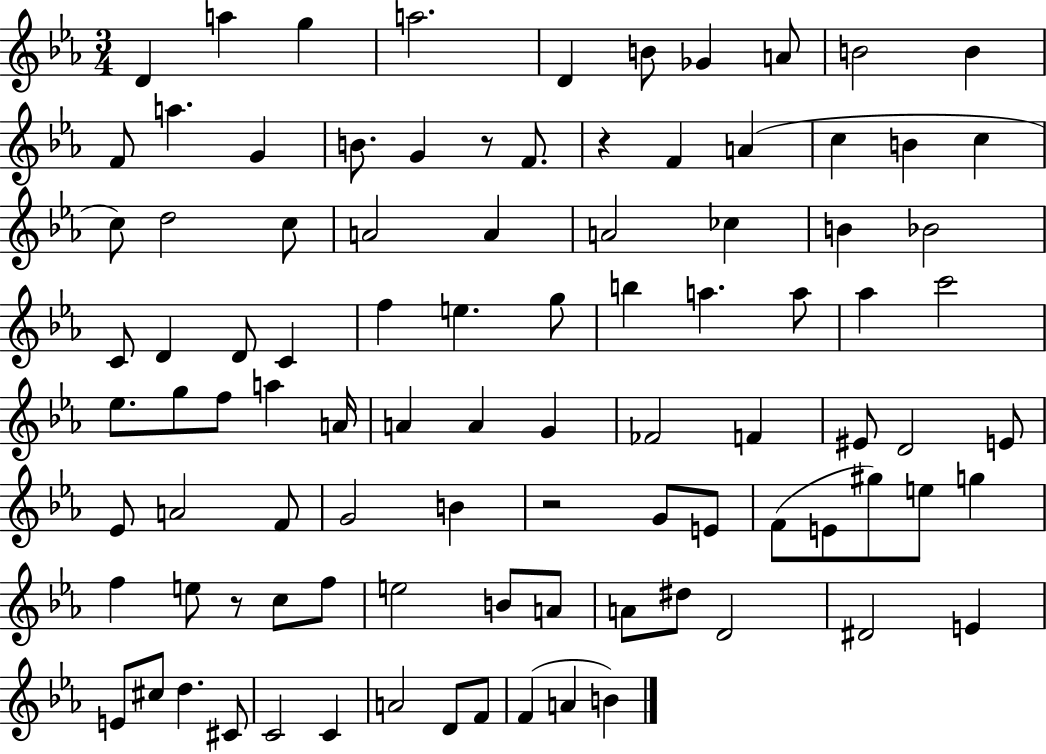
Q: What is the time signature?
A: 3/4